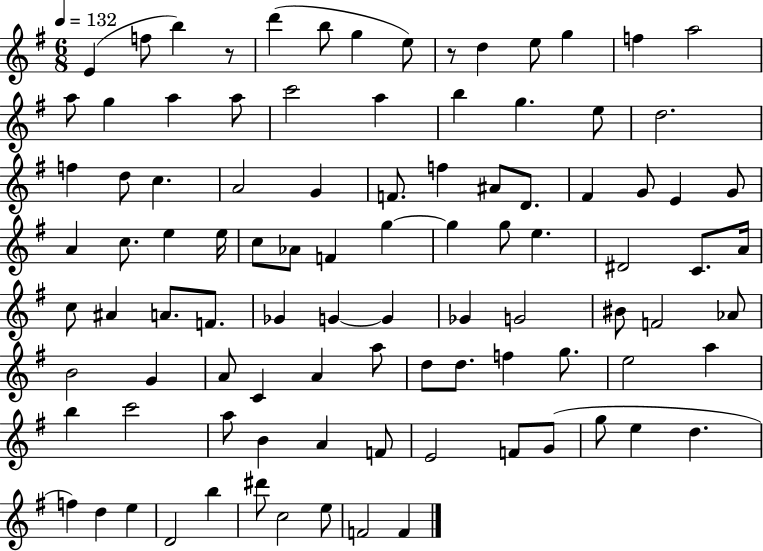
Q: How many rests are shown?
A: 2